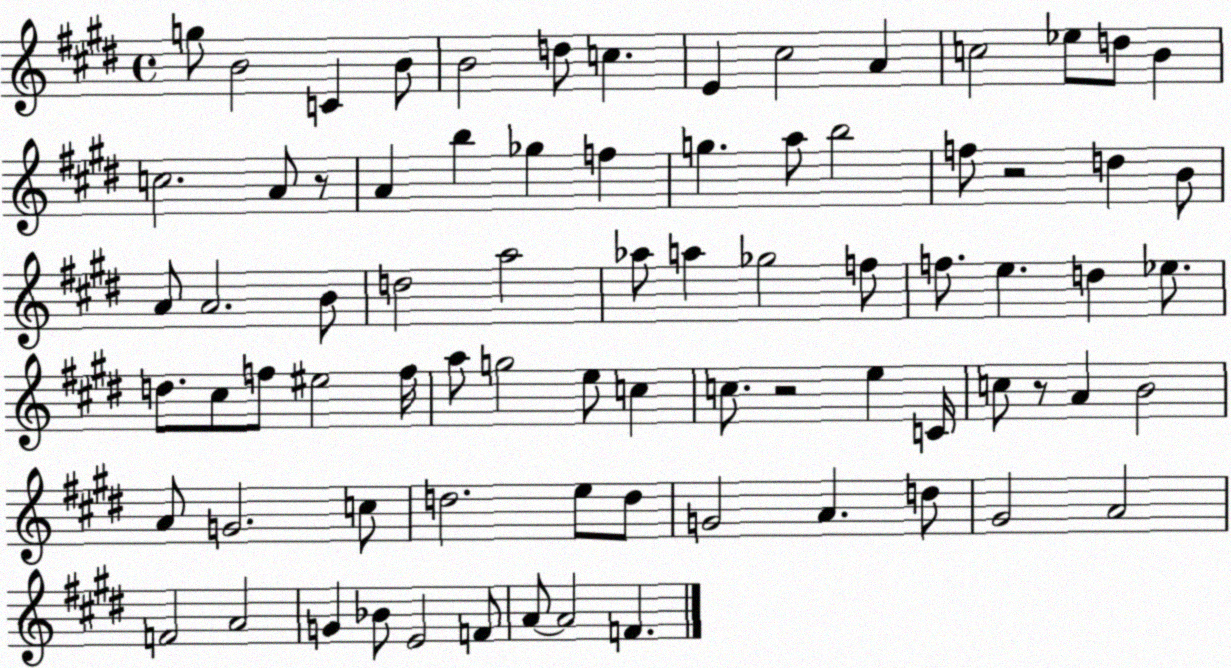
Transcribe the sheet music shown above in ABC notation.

X:1
T:
M:C
L:1/8
K:E
=g B4 =C2 B | B4 =d =c3 | E2 c4 A2 | =c4 _e =d B2 |
=c6 A z | A2 b2 _g2 =f2 | =g3 a b4 | =f z4 =d2 B |
A A6 B | =d4 a4 | _a =a2 _g4 =f | =f3/2 e3 =d2 _e3/2 |
=d3/2 c =f ^e4 =f/2 | a =g4 e =c2 | =c3/2 z4 e2 =C/2 | =c z A2 B4 |
A =G6 =c | =d6 e =d | =G4 A3 =d | G4 A4 |
=F4 A4 | =G2 _B E4 =F | A- A4 =F3 |]